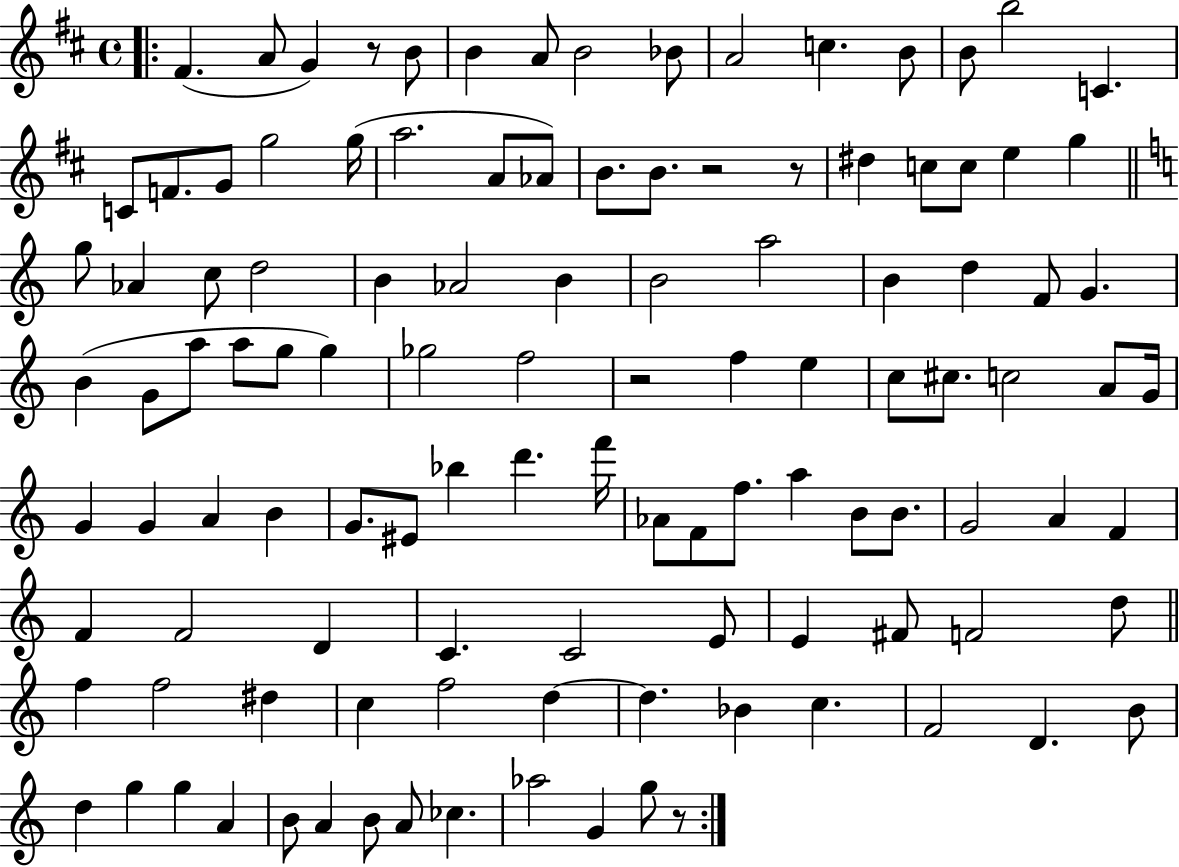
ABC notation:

X:1
T:
M:C
L:1/8
K:D
|: (F3 A G2) z B | B2 A B4 _B | A4 =c3 B | B b4 =C3 |
=C =F3/2 G g4 (g/2 | a6 A _A) | B3/2 B3/2 z4 z | ^d2 =c =c e2 g2 ||
K:C
g _A2 c d4 | B2 _A4 B2 | B4 a4 | B2 d2 F G3 |
(B2 G a a g g2) | _g4 f4 | z4 f2 e2 | c ^c3/2 =c4 A G/2 |
G2 G2 A2 B2 | G3/2 ^E _b2 d'3 f'/2 | _A F f3/2 =a2 B B3/2 | G4 A2 F2 |
F2 F4 D2 | C3 C4 E | E2 ^F =F4 d ||
K:C
f2 f4 ^d2 | c2 f4 d2- | d3 _B2 c3 | F4 D3 B |
d2 g2 g2 A2 | B A2 B A _c3 | _a4 G2 g z :|